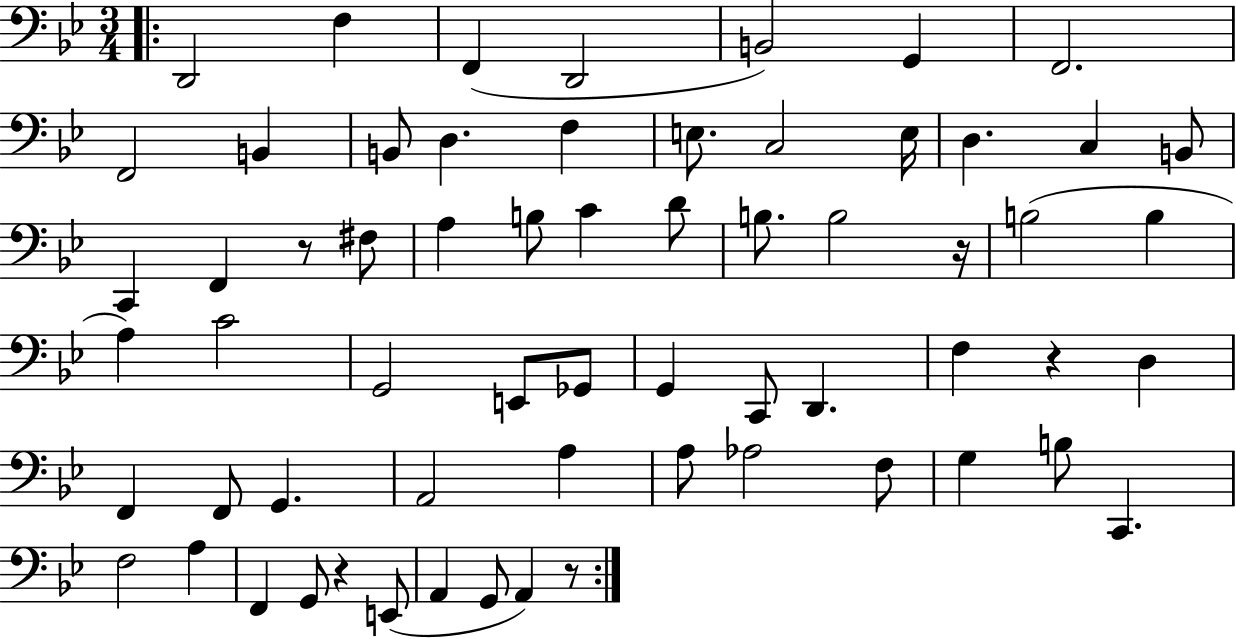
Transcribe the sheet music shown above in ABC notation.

X:1
T:
M:3/4
L:1/8
K:Bb clef=bass
|: D,,4 F,2 | (F,,2 D,,4 | =B,,4) G,,2 | F,,6 |
F,,4 =B,,2 | =B,, D,3 F,2 | =E,3/2 C,4 =E,/2 | D,3 C,2 =B,, |
C,,2 F,,2 z ^F, | A,2 =B, C2 D | =B,3/2 =B,4 z/2 | (=B,4 =B,2 |
A,2) C4 | G,,4 =E,, _G,, | G,,2 C,, D,,3 | F,2 z2 D,2 |
F,,2 F,, G,,3 | A,,4 A,2 | A, _A,4 F, | G,2 =B, C,,3 |
F,4 A,2 | F,,2 G,, z2 (=E,, | A,,2 G,, A,,2) z :|